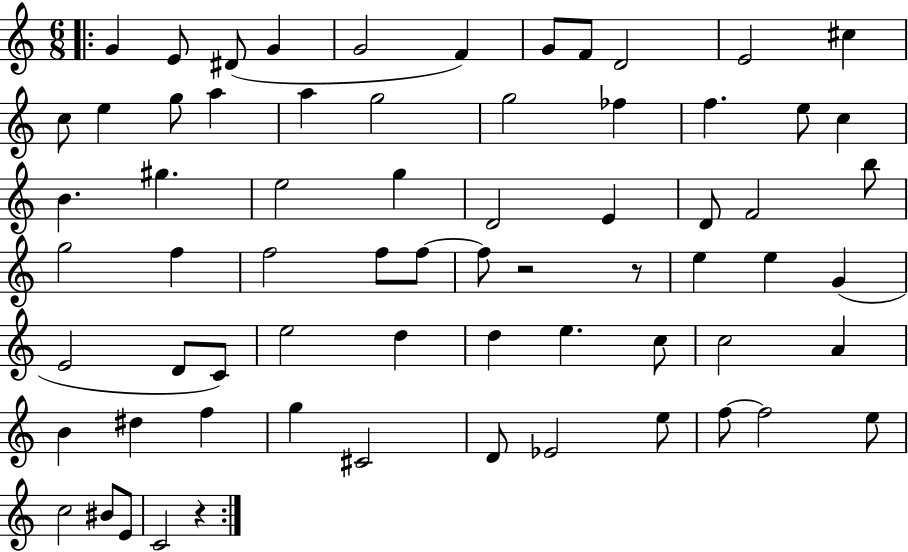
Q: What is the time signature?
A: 6/8